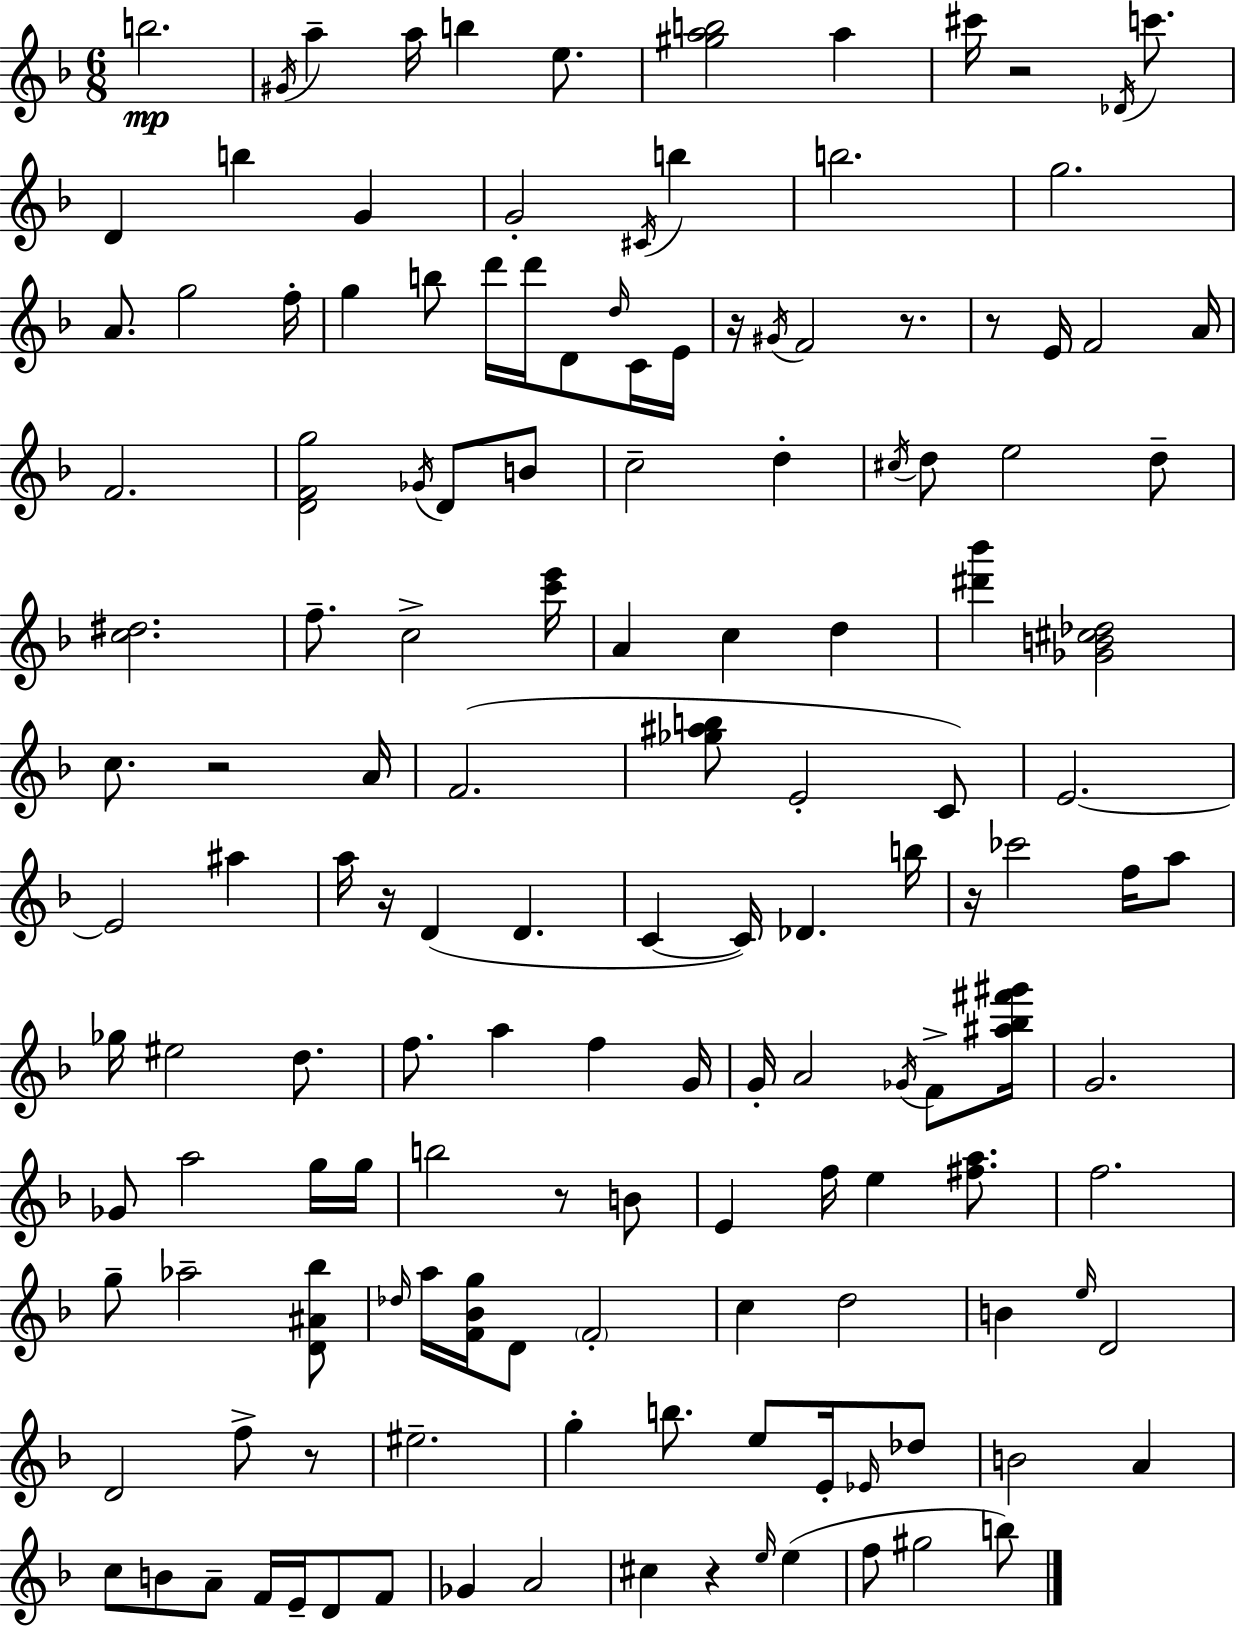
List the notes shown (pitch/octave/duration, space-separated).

B5/h. {G#4/s} A5/q A5/s B5/q E5/e. [G#5,A5,B5]/h A5/q C#6/s R/h {Db4/s} C6/e. D4/q B5/q G4/q G4/h {C#4/s} B5/q B5/h. G5/h. A4/e. G5/h F5/s G5/q B5/e D6/s D6/s D4/e {D5/s} C4/s E4/s R/s {G#4/s} F4/h R/e. R/e E4/s F4/h A4/s F4/h. [D4,F4,G5]/h {Gb4/s} D4/e B4/e C5/h D5/q {C#5/s} D5/e E5/h D5/e [C5,D#5]/h. F5/e. C5/h [C6,E6]/s A4/q C5/q D5/q [D#6,Bb6]/q [Gb4,B4,C#5,Db5]/h C5/e. R/h A4/s F4/h. [Gb5,A#5,B5]/e E4/h C4/e E4/h. E4/h A#5/q A5/s R/s D4/q D4/q. C4/q C4/s Db4/q. B5/s R/s Cb6/h F5/s A5/e Gb5/s E#5/h D5/e. F5/e. A5/q F5/q G4/s G4/s A4/h {Gb4/s} F4/e [A#5,Bb5,F#6,G#6]/s G4/h. Gb4/e A5/h G5/s G5/s B5/h R/e B4/e E4/q F5/s E5/q [F#5,A5]/e. F5/h. G5/e Ab5/h [D4,A#4,Bb5]/e {Db5/s} A5/s [F4,Bb4,G5]/s D4/e F4/h C5/q D5/h B4/q {E5/s} D4/h D4/h F5/e R/e E#5/h. G5/q B5/e. E5/e E4/s {Eb4/s} Db5/e B4/h A4/q C5/e B4/e A4/e F4/s E4/s D4/e F4/e Gb4/q A4/h C#5/q R/q {E5/s} E5/q F5/e G#5/h B5/e